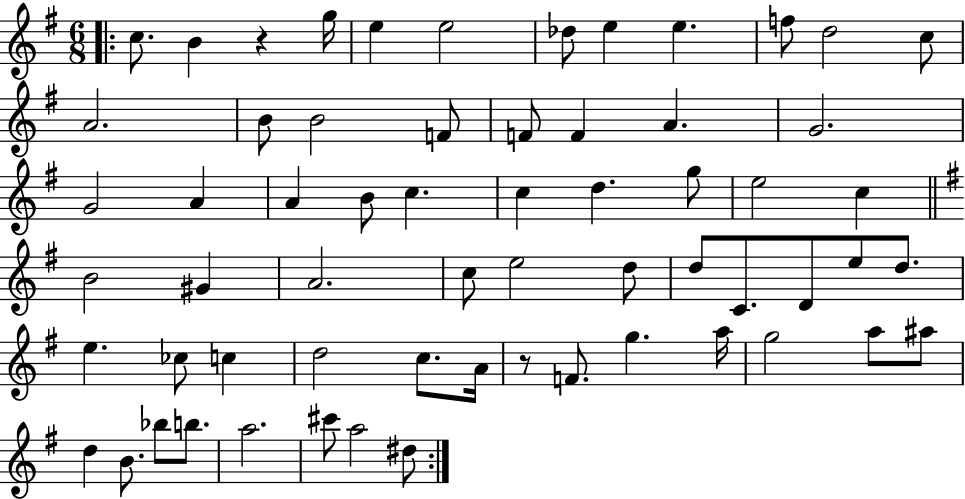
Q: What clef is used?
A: treble